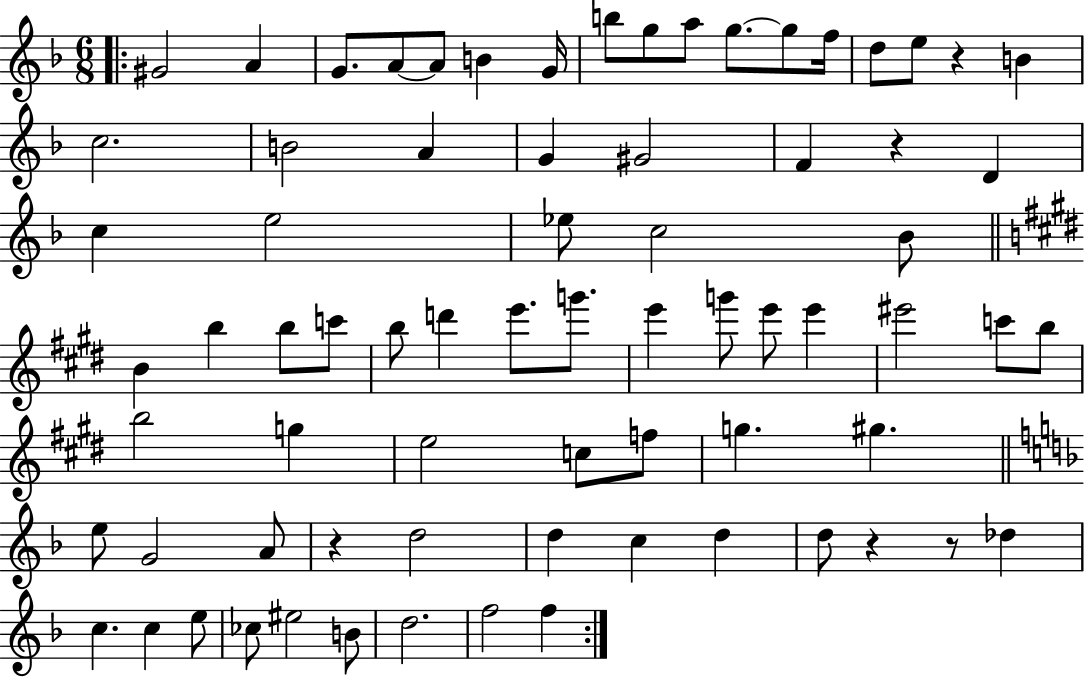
G#4/h A4/q G4/e. A4/e A4/e B4/q G4/s B5/e G5/e A5/e G5/e. G5/e F5/s D5/e E5/e R/q B4/q C5/h. B4/h A4/q G4/q G#4/h F4/q R/q D4/q C5/q E5/h Eb5/e C5/h Bb4/e B4/q B5/q B5/e C6/e B5/e D6/q E6/e. G6/e. E6/q G6/e E6/e E6/q E#6/h C6/e B5/e B5/h G5/q E5/h C5/e F5/e G5/q. G#5/q. E5/e G4/h A4/e R/q D5/h D5/q C5/q D5/q D5/e R/q R/e Db5/q C5/q. C5/q E5/e Cb5/e E#5/h B4/e D5/h. F5/h F5/q